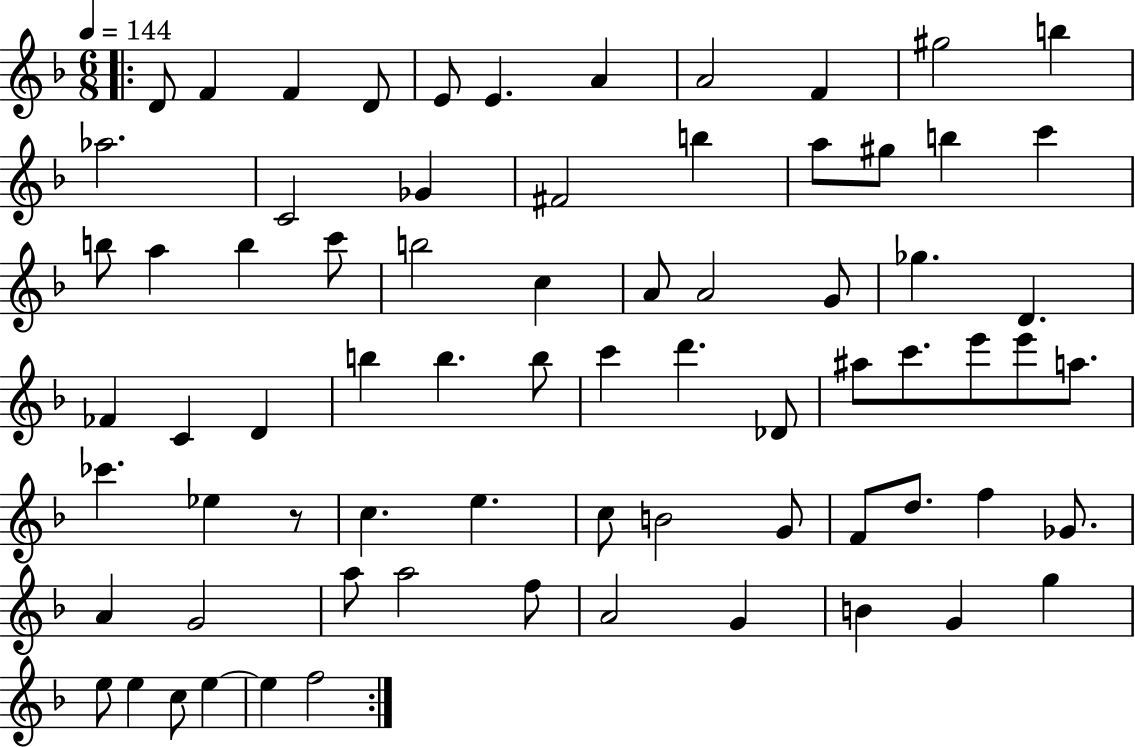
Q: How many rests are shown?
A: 1